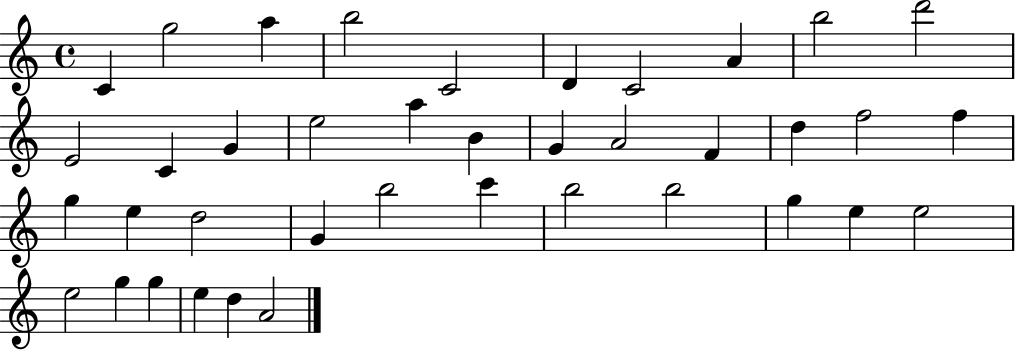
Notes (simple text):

C4/q G5/h A5/q B5/h C4/h D4/q C4/h A4/q B5/h D6/h E4/h C4/q G4/q E5/h A5/q B4/q G4/q A4/h F4/q D5/q F5/h F5/q G5/q E5/q D5/h G4/q B5/h C6/q B5/h B5/h G5/q E5/q E5/h E5/h G5/q G5/q E5/q D5/q A4/h